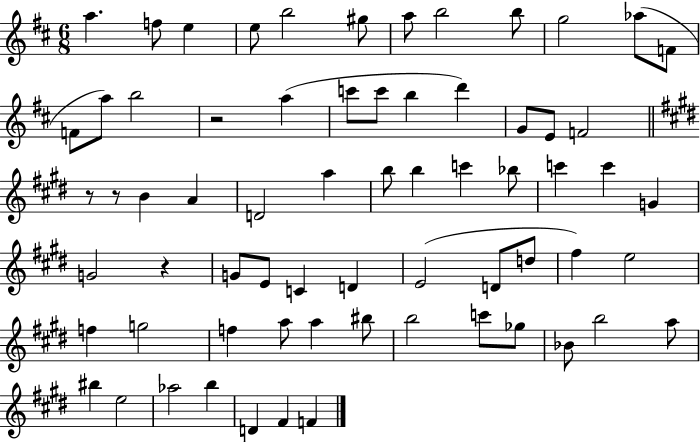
{
  \clef treble
  \numericTimeSignature
  \time 6/8
  \key d \major
  a''4. f''8 e''4 | e''8 b''2 gis''8 | a''8 b''2 b''8 | g''2 aes''8( f'8 | \break f'8 a''8) b''2 | r2 a''4( | c'''8 c'''8 b''4 d'''4) | g'8 e'8 f'2 | \break \bar "||" \break \key e \major r8 r8 b'4 a'4 | d'2 a''4 | b''8 b''4 c'''4 bes''8 | c'''4 c'''4 g'4 | \break g'2 r4 | g'8 e'8 c'4 d'4 | e'2( d'8 d''8 | fis''4) e''2 | \break f''4 g''2 | f''4 a''8 a''4 bis''8 | b''2 c'''8 ges''8 | bes'8 b''2 a''8 | \break bis''4 e''2 | aes''2 b''4 | d'4 fis'4 f'4 | \bar "|."
}